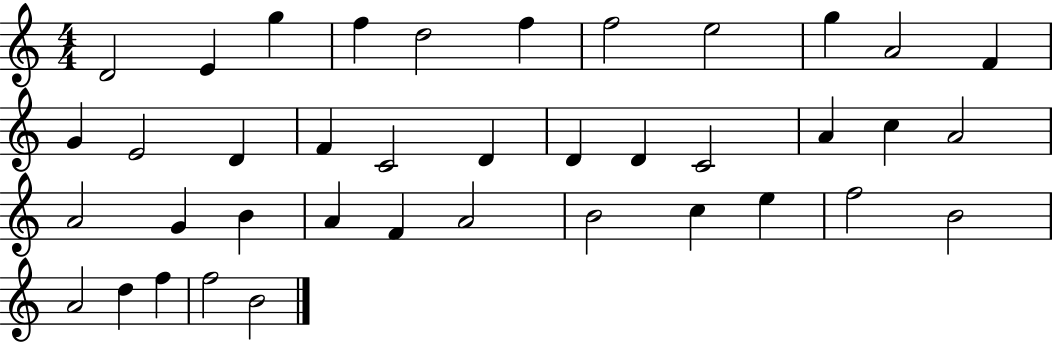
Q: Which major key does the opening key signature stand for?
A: C major